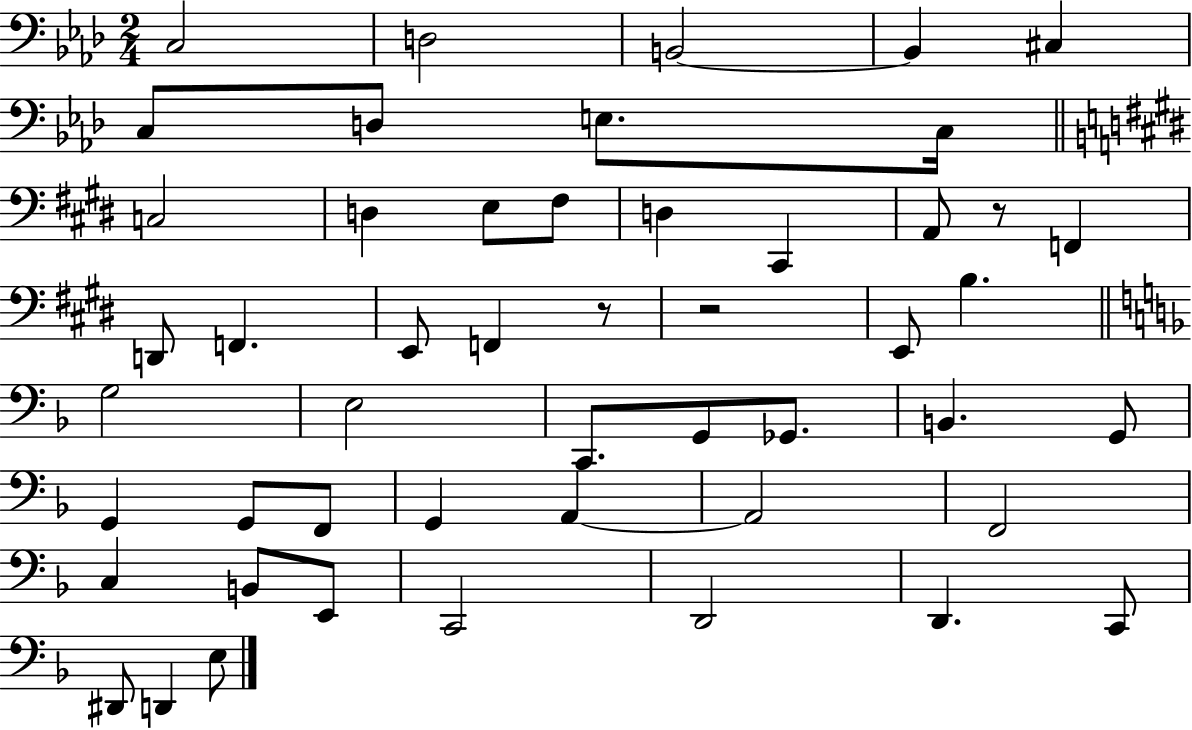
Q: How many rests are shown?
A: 3